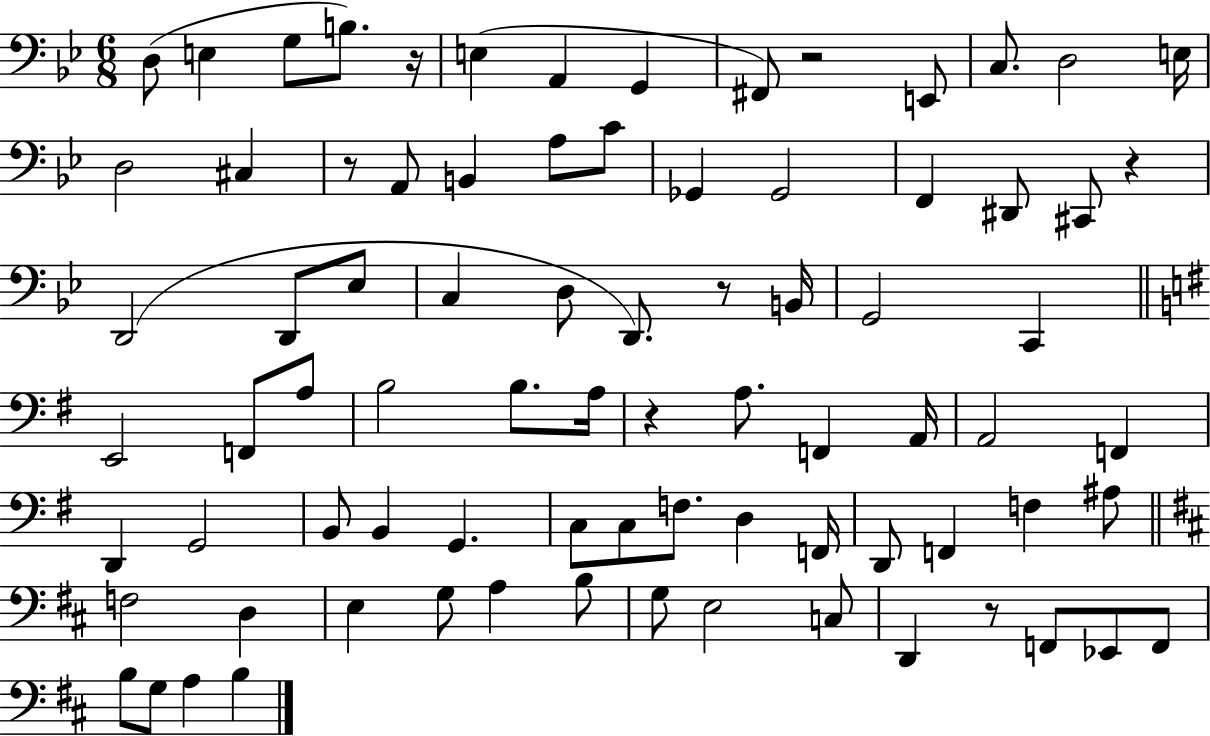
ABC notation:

X:1
T:
M:6/8
L:1/8
K:Bb clef=bass
(D, =E,2 G, =B,3/2) z/2 | (=E,2 A,,2 G,,2 | ^F,,) z4 =E,, | C,3/2 D,4 =E,/2 |
D,4 ^C,2 | z A,, =B,,2 A, C | _G,,2 _G,,4 | F,,2 ^D,, ^C,, z2 |
(D,,4 D,, E, | C,2 D, D,,3/2) z =B,,/2 | G,,4 C,,2 ||
K:Em clef=bass
E,,4 =F,, A, | B,4 B,3/2 A,/2 | z2 A,3/2 =F,,2 A,,/2 | A,,4 =F,,2 |
D,,2 G,,4 | B,, B,,2 G,,3 | C, C, =F,3/2 D,2 =F,,/2 | D,, =F,,2 =F,2 ^A, ||
K:D clef=bass
=F,4 D,2 | E,2 G, A,2 B, | G, E,4 =C, | D,,2 z =F,, _E,, =F,, |
B, G, A,2 B,2 |]